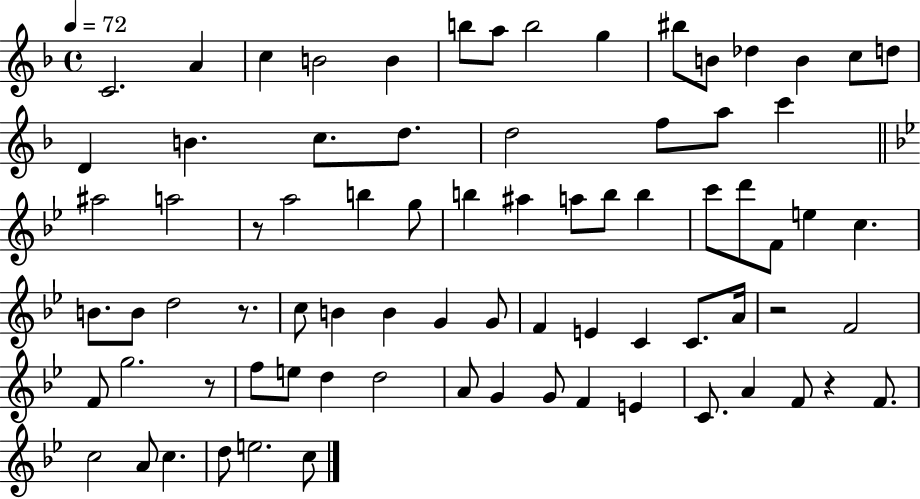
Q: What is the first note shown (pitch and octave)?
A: C4